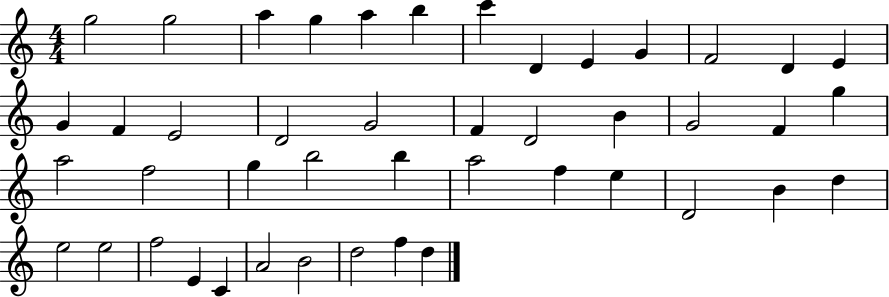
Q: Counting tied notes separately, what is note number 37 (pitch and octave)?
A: E5